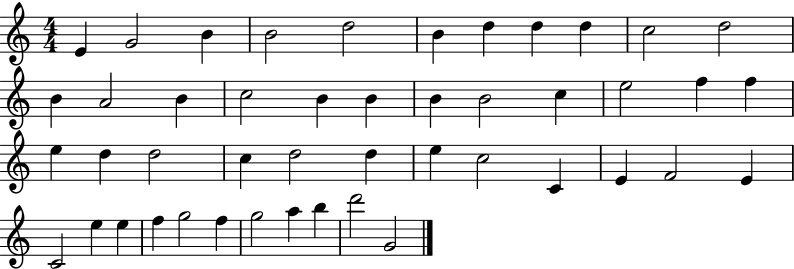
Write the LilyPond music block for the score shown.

{
  \clef treble
  \numericTimeSignature
  \time 4/4
  \key c \major
  e'4 g'2 b'4 | b'2 d''2 | b'4 d''4 d''4 d''4 | c''2 d''2 | \break b'4 a'2 b'4 | c''2 b'4 b'4 | b'4 b'2 c''4 | e''2 f''4 f''4 | \break e''4 d''4 d''2 | c''4 d''2 d''4 | e''4 c''2 c'4 | e'4 f'2 e'4 | \break c'2 e''4 e''4 | f''4 g''2 f''4 | g''2 a''4 b''4 | d'''2 g'2 | \break \bar "|."
}